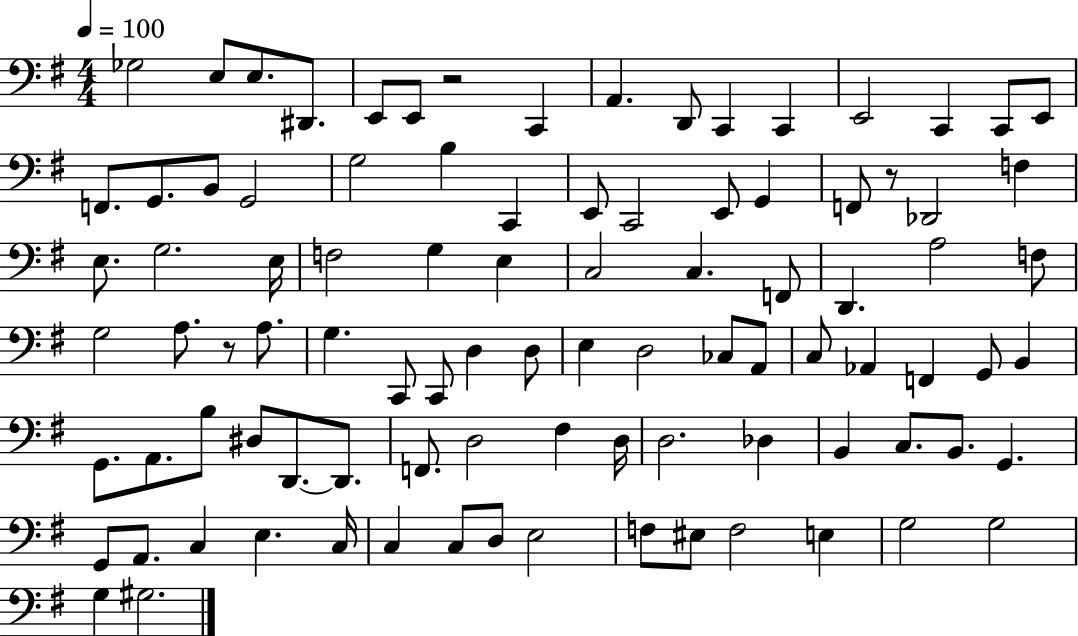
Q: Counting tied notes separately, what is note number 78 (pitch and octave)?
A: E3